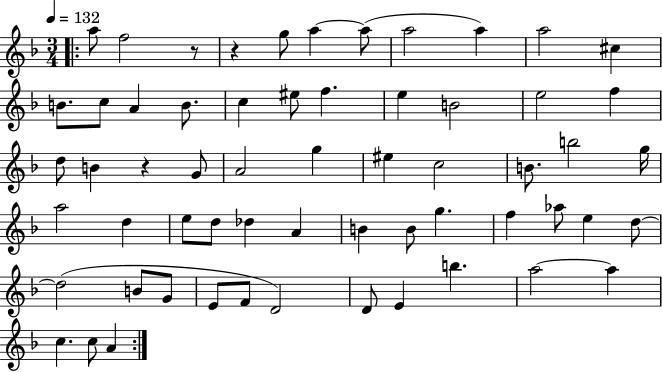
{
  \clef treble
  \numericTimeSignature
  \time 3/4
  \key f \major
  \tempo 4 = 132
  \repeat volta 2 { \bar ".|:" a''8 f''2 r8 | r4 g''8 a''4~ a''8( | a''2 a''4) | a''2 cis''4 | \break b'8. c''8 a'4 b'8. | c''4 eis''8 f''4. | e''4 b'2 | e''2 f''4 | \break d''8 b'4 r4 g'8 | a'2 g''4 | eis''4 c''2 | b'8. b''2 g''16 | \break a''2 d''4 | e''8 d''8 des''4 a'4 | b'4 b'8 g''4. | f''4 aes''8 e''4 d''8~ | \break d''2( b'8 g'8 | e'8 f'8 d'2) | d'8 e'4 b''4. | a''2~ a''4 | \break c''4. c''8 a'4 | }
}